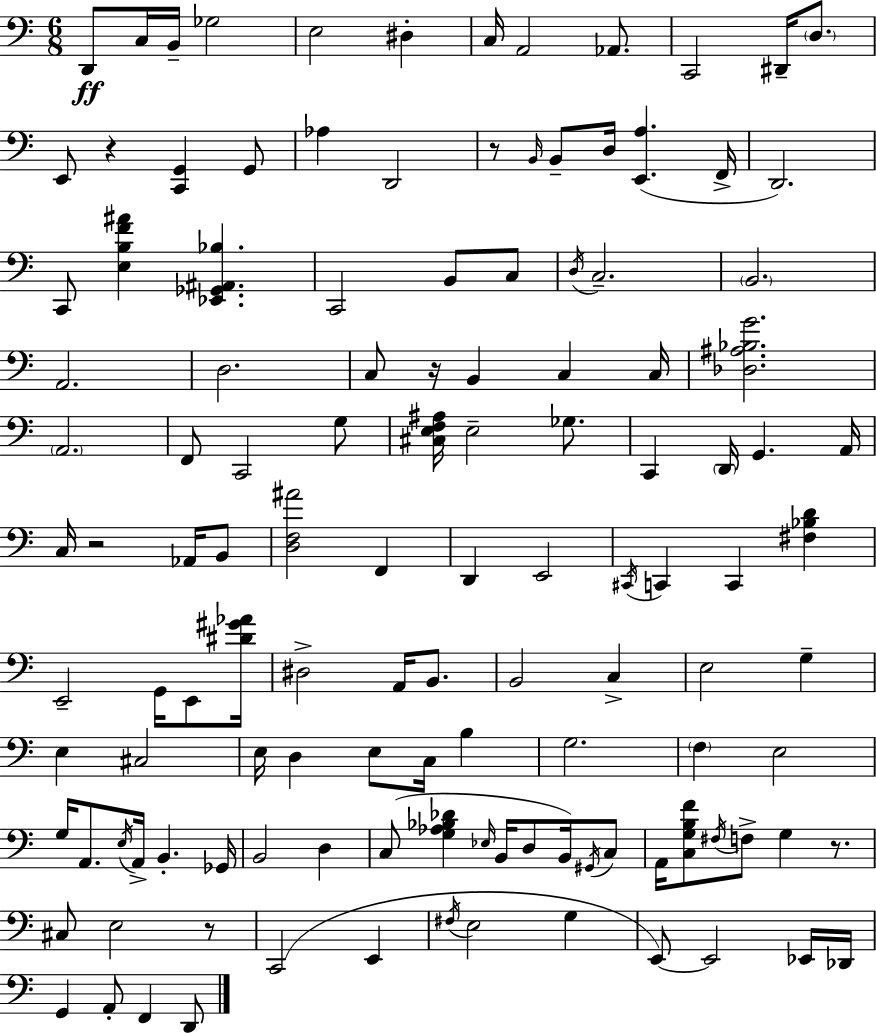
D2/e C3/s B2/s Gb3/h E3/h D#3/q C3/s A2/h Ab2/e. C2/h D#2/s D3/e. E2/e R/q [C2,G2]/q G2/e Ab3/q D2/h R/e {B2/s} B2/e D3/s [E2,A3]/q. F2/s D2/h. C2/e [E3,B3,F4,A#4]/q [Eb2,Gb2,A#2,Bb3]/q. C2/h B2/e C3/e {D3/s} C3/h. B2/h. A2/h. D3/h. C3/e R/s B2/q C3/q C3/s [Db3,A#3,Bb3,G4]/h. A2/h. F2/e C2/h G3/e [C#3,E3,F3,A#3]/s E3/h Gb3/e. C2/q D2/s G2/q. A2/s C3/s R/h Ab2/s B2/e [D3,F3,A#4]/h F2/q D2/q E2/h {C#2/s} C2/q C2/q [F#3,Bb3,D4]/q E2/h G2/s E2/e [D#4,G#4,Ab4]/s D#3/h A2/s B2/e. B2/h C3/q E3/h G3/q E3/q C#3/h E3/s D3/q E3/e C3/s B3/q G3/h. F3/q E3/h G3/s A2/e. {E3/s} A2/s B2/q. Gb2/s B2/h D3/q C3/e [G3,Ab3,Bb3,Db4]/q {Eb3/s} B2/s D3/e B2/s {G#2/s} C3/e A2/s [C3,G3,B3,F4]/e {F#3/s} F3/e G3/q R/e. C#3/e E3/h R/e C2/h E2/q {F#3/s} E3/h G3/q E2/e E2/h Eb2/s Db2/s G2/q A2/e F2/q D2/e